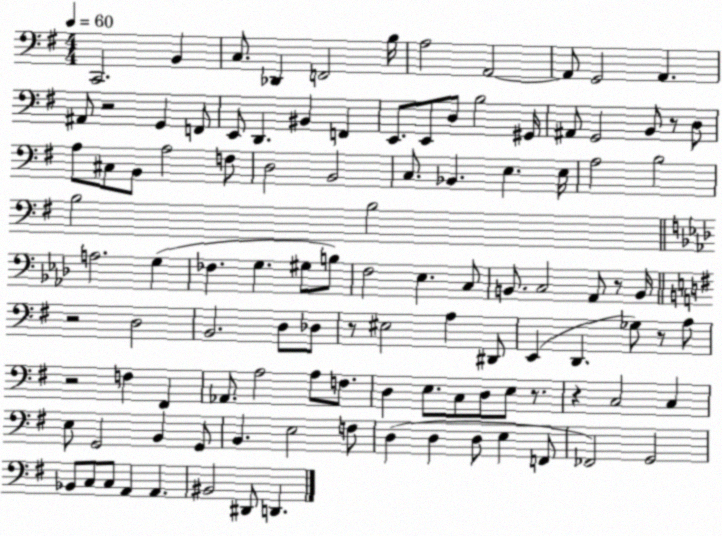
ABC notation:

X:1
T:
M:4/4
L:1/8
Q:1/4=60
K:G clef=bass
C,,6 B,,2 | C,3/2 _D,,2 =F,,4 B,/2 | A,4 A,,4- | A,, G,,4 A,,3 |
^A,, z4 G,,2 =F,, | E,, D,,3 ^B,,2 =F,,2 | E,,3/2 E,, D, B,4 ^G,,/2 | ^A,, G,,4 B,, z D, |
A, ^C, B,, A,4 =F, | D,4 B,,4 | C,3/2 _B,,3 E,3 E,/2 | A,4 B,4 |
B,4 B,4 ||
K:Fm clef=bass
=A,6 (G,2 | _F,3 G,3 ^G, =B,) | F,4 E,3 C, | =B,,3/2 C,4 A,, z =B,,/2 ||
K:G clef=bass
z4 D,4 | B,,6 D, _D, | z ^E,4 A,2 ^D,, | (E,,2 D,,3 _G,) z A, |
z4 =F,2 ^F,,2 | _A,,3/2 =A,4 =A, =F,3/2 | D,2 E,3/2 C, D, E, z3/2 | z2 C,4 C,2 |
E, G,,4 B,,2 G,, | B,,3 E,4 =F, | (D,2 D,2 D, E,2 =F,, | _F,,4) G,,4 |
_B,, C, C, A,,2 A,,3 | ^B,,4 ^D,, =D,,3 |]